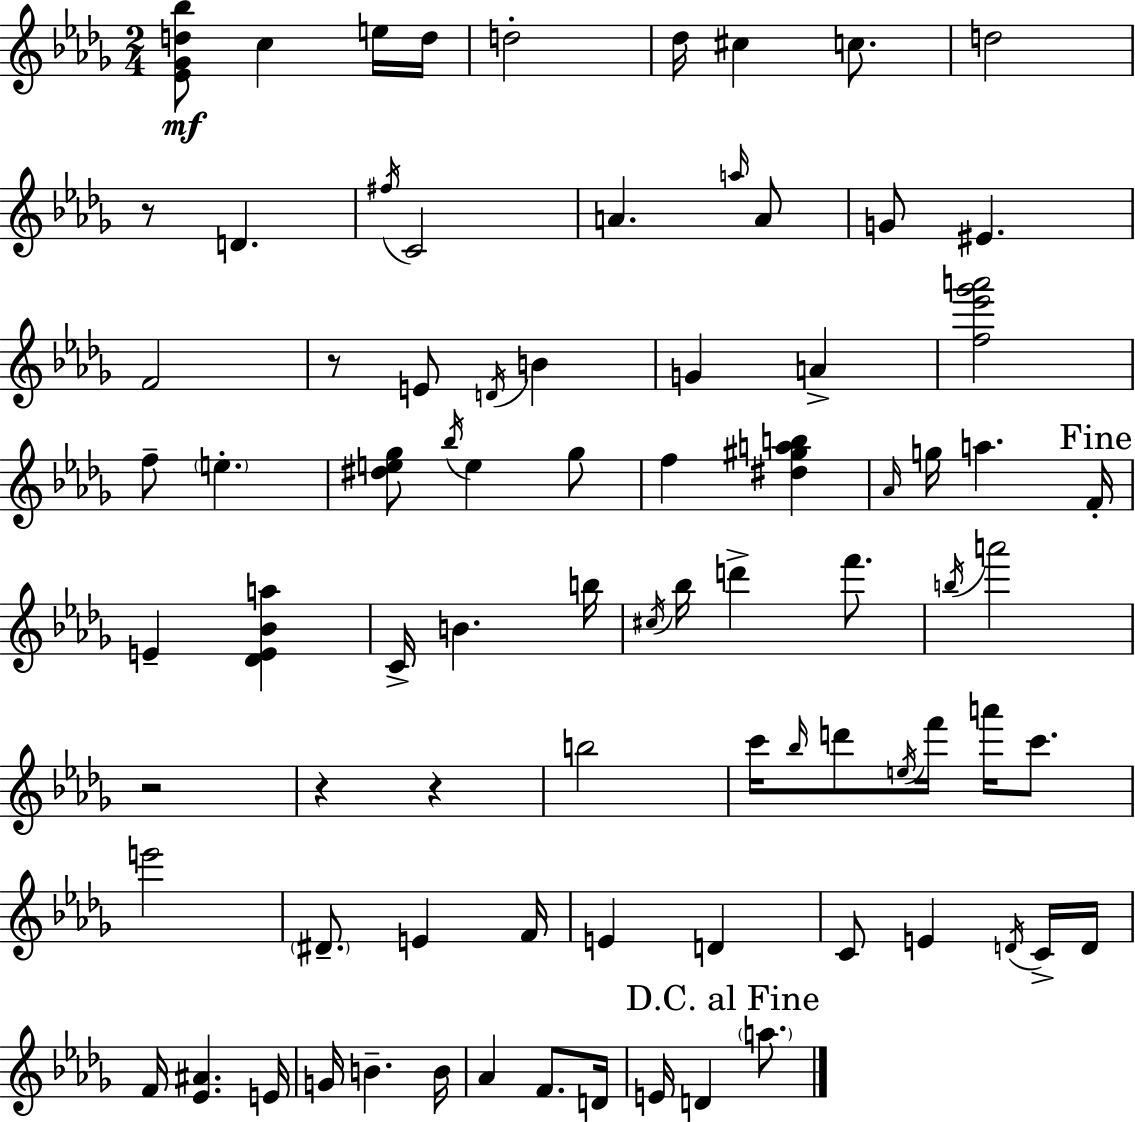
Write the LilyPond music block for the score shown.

{
  \clef treble
  \numericTimeSignature
  \time 2/4
  \key bes \minor
  <ees' ges' d'' bes''>8\mf c''4 e''16 d''16 | d''2-. | des''16 cis''4 c''8. | d''2 | \break r8 d'4. | \acciaccatura { fis''16 } c'2 | a'4. \grace { a''16 } a'8 | g'8 eis'4. | \break f'2 | r8 e'8 \acciaccatura { d'16 } b'4 | g'4 a'4-> | <f'' ees''' ges''' a'''>2 | \break f''8-- \parenthesize e''4.-. | <dis'' e'' ges''>8 \acciaccatura { bes''16 } e''4 ges''8 | f''4 <dis'' gis'' a'' b''>4 | \grace { aes'16 } g''16 a''4. f'16-. | \break \once \override Score.RehearsalMark.break-visibility = #begin-of-line-invisible \once \override Score.RehearsalMark.self-alignment-X = #RIGHT \mark "Fine" e'4-- <des' e' bes' a''>4 | c'16-> b'4. b''16 | \acciaccatura { cis''16 } bes''16 d'''4-> f'''8. | \acciaccatura { b''16 } a'''2 | \break r2 | r4 r4 | b''2 | c'''16 \grace { bes''16 } d'''8 \acciaccatura { e''16 } f'''16 a'''16 c'''8. | \break e'''2 | \parenthesize dis'8.-- e'4 f'16 | e'4 d'4 | c'8 e'4 \acciaccatura { d'16 } c'16-> d'16 | \break f'16 <ees' ais'>4. e'16 | g'16 b'4.-- b'16 | aes'4 f'8. d'16 | e'16 d'4 \parenthesize a''8. | \break \once \override Score.RehearsalMark.break-visibility = #begin-of-line-invisible \once \override Score.RehearsalMark.self-alignment-X = #RIGHT \mark "D.C. al Fine" \bar "|."
}